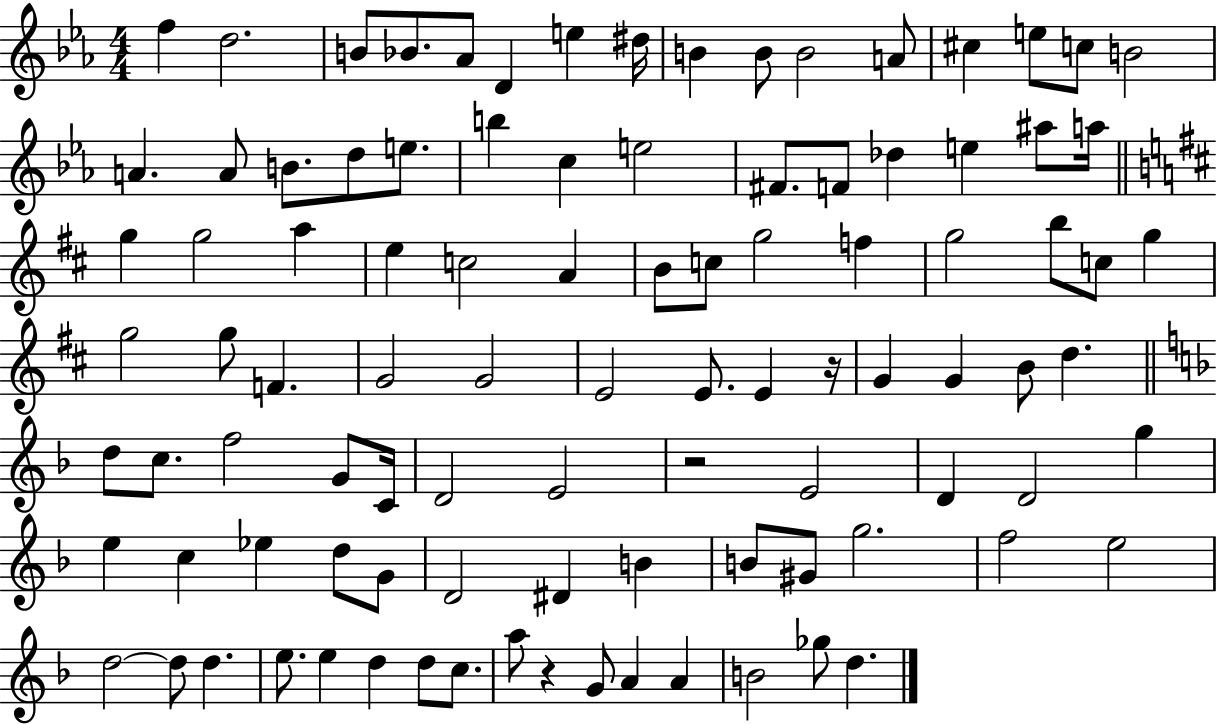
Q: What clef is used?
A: treble